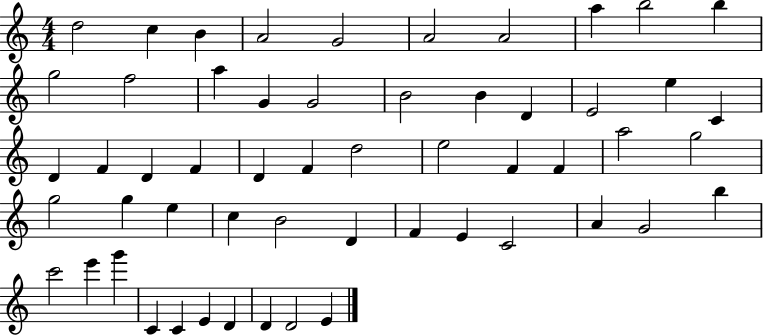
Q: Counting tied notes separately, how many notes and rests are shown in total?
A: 55